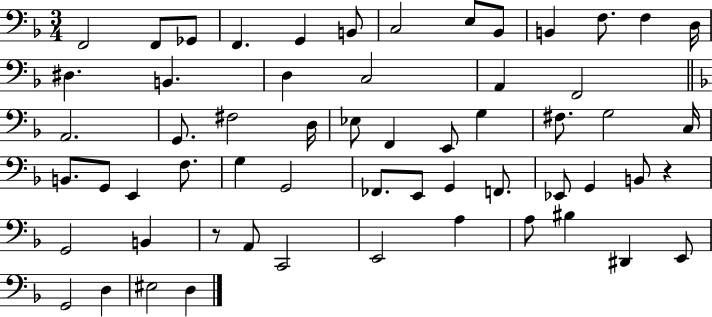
X:1
T:
M:3/4
L:1/8
K:F clef=bass
F,,4 F,, _G,, | F,,3 G,,2 =B,, | C,4 E, B,, | =B,,2 F,3/2 F,2 D,/2 |
^D,3 =B,,3 | D,2 C,4 | A,,2 F,,4 ||
K:F clef=bass
A,,6 | G,,3/2 ^F,4 D,/2 | _E, F,,2 =E,, G,2 | ^F,3/2 G,4 C,/2 |
=B,,3/2 G,, E,,2 F,3/2 | G,2 G,,4 | _F,,3/2 E,, G,,2 =F,,3/2 | _E,, G,,2 =B,, z2 |
G,,4 =B,,2 | z A,, C,,4 | E,,4 A,2 | A, ^B,2 ^D,,2 E,, |
G,,4 D,2 | ^E,4 D,2 |]